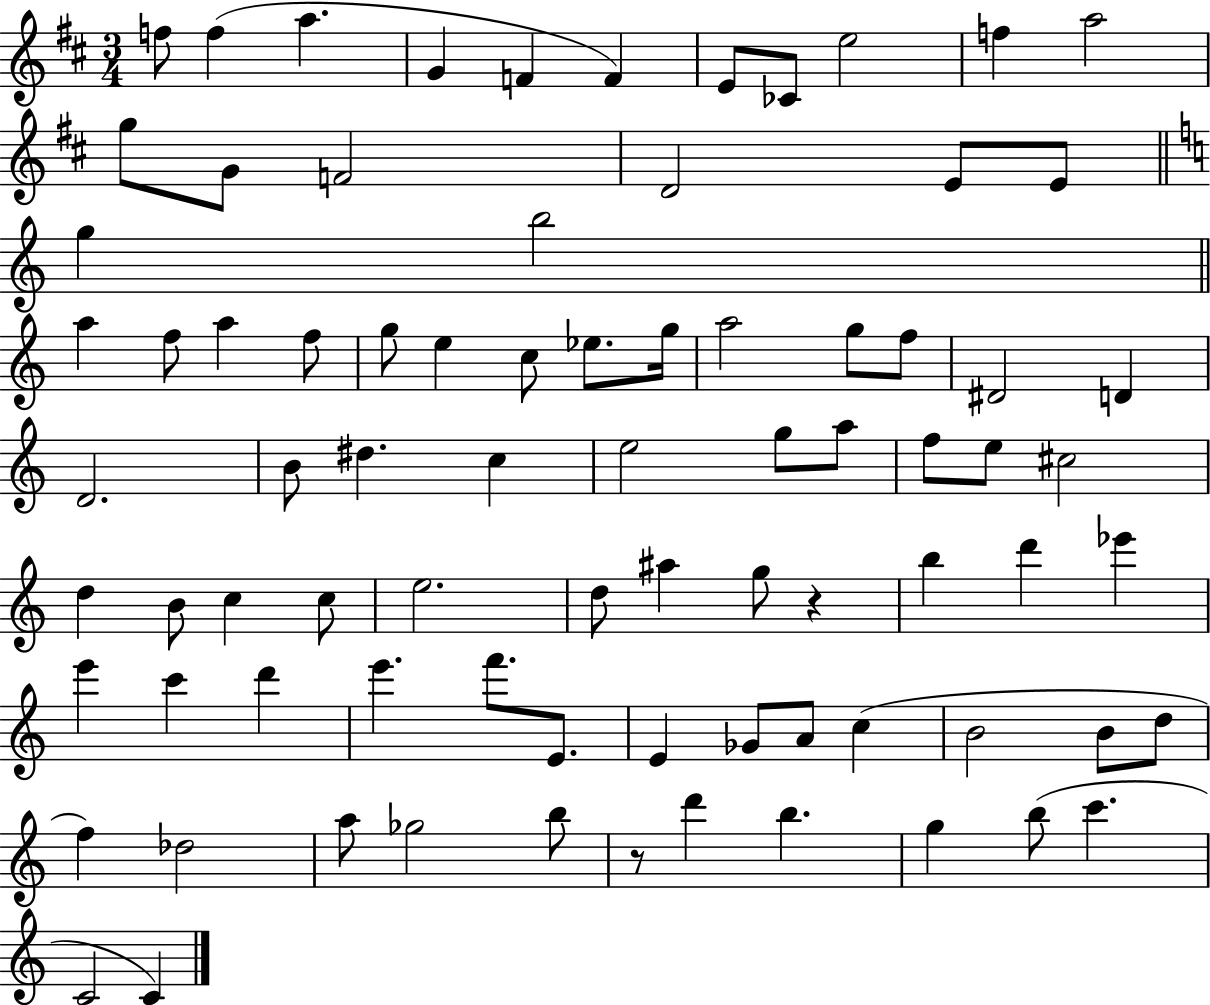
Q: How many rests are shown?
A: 2